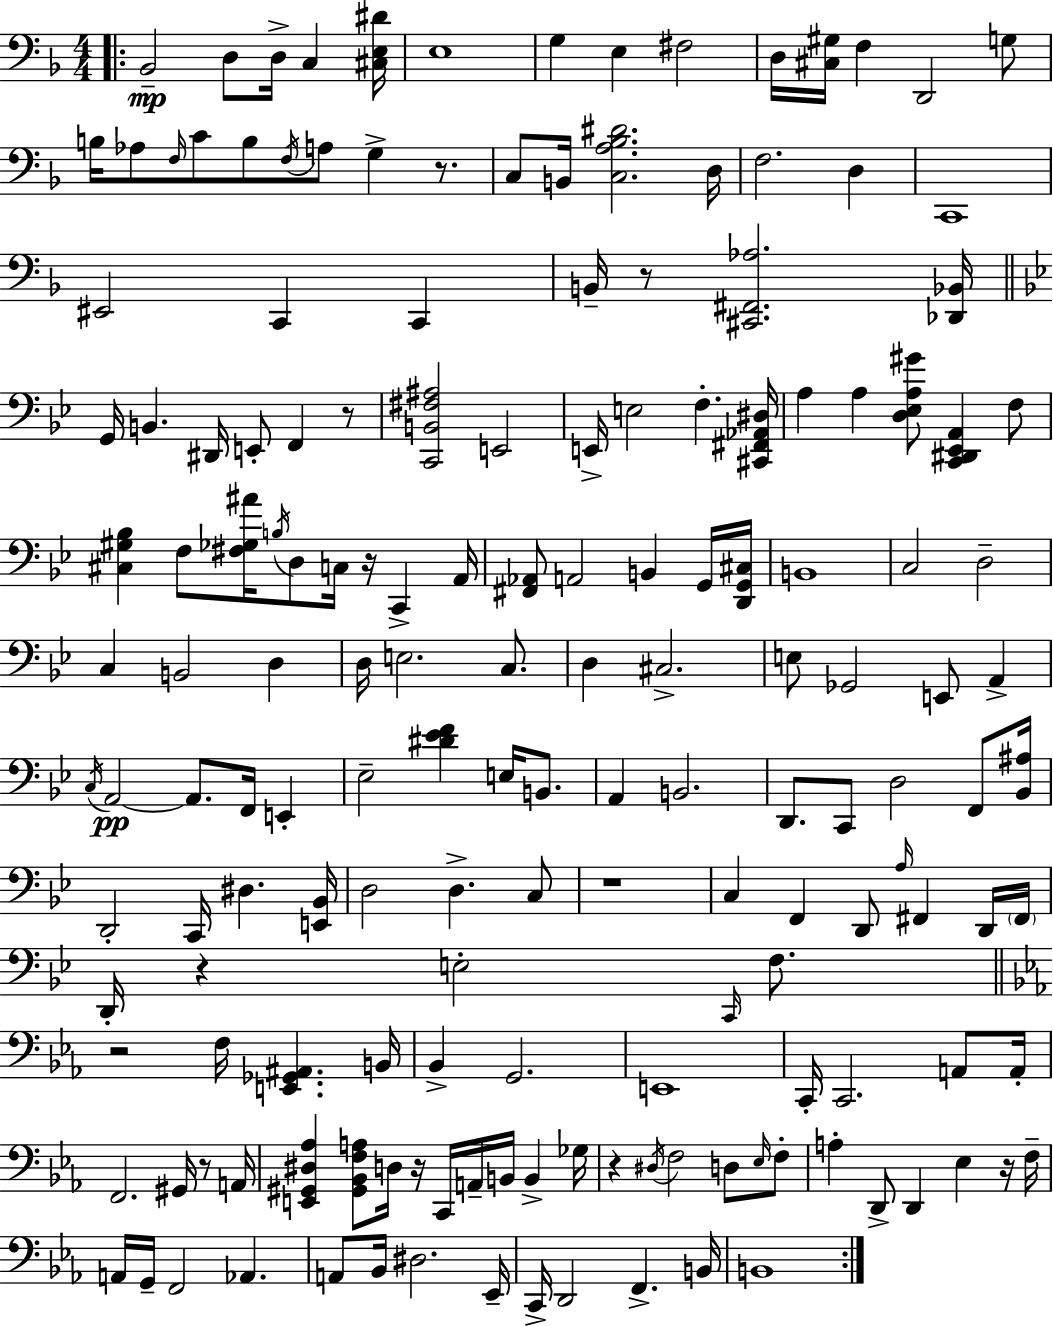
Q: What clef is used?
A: bass